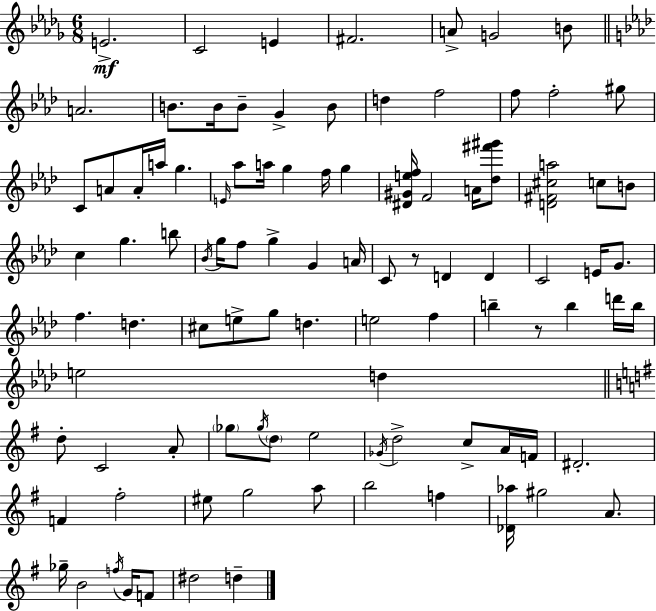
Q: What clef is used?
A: treble